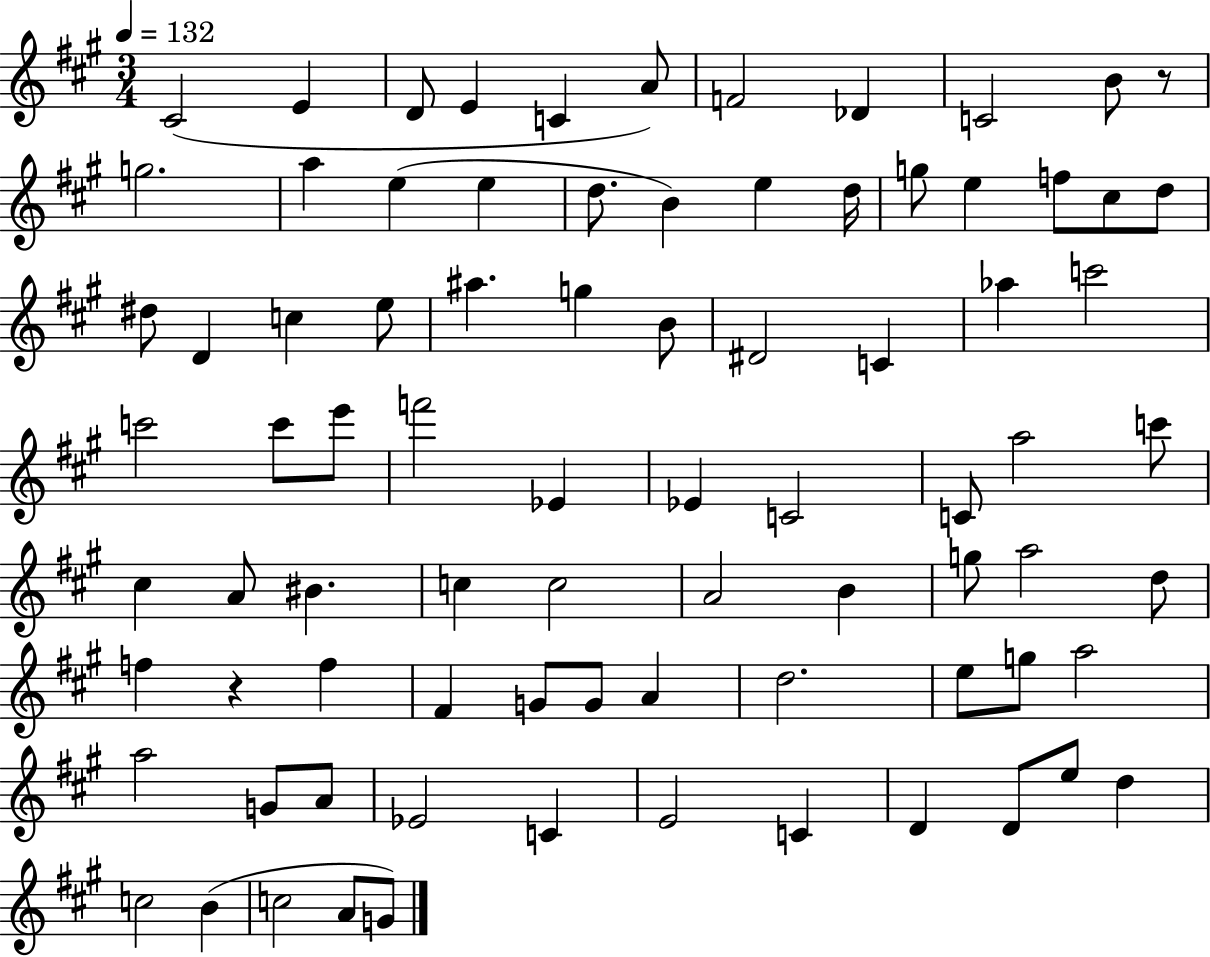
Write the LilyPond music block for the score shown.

{
  \clef treble
  \numericTimeSignature
  \time 3/4
  \key a \major
  \tempo 4 = 132
  cis'2( e'4 | d'8 e'4 c'4 a'8) | f'2 des'4 | c'2 b'8 r8 | \break g''2. | a''4 e''4( e''4 | d''8. b'4) e''4 d''16 | g''8 e''4 f''8 cis''8 d''8 | \break dis''8 d'4 c''4 e''8 | ais''4. g''4 b'8 | dis'2 c'4 | aes''4 c'''2 | \break c'''2 c'''8 e'''8 | f'''2 ees'4 | ees'4 c'2 | c'8 a''2 c'''8 | \break cis''4 a'8 bis'4. | c''4 c''2 | a'2 b'4 | g''8 a''2 d''8 | \break f''4 r4 f''4 | fis'4 g'8 g'8 a'4 | d''2. | e''8 g''8 a''2 | \break a''2 g'8 a'8 | ees'2 c'4 | e'2 c'4 | d'4 d'8 e''8 d''4 | \break c''2 b'4( | c''2 a'8 g'8) | \bar "|."
}